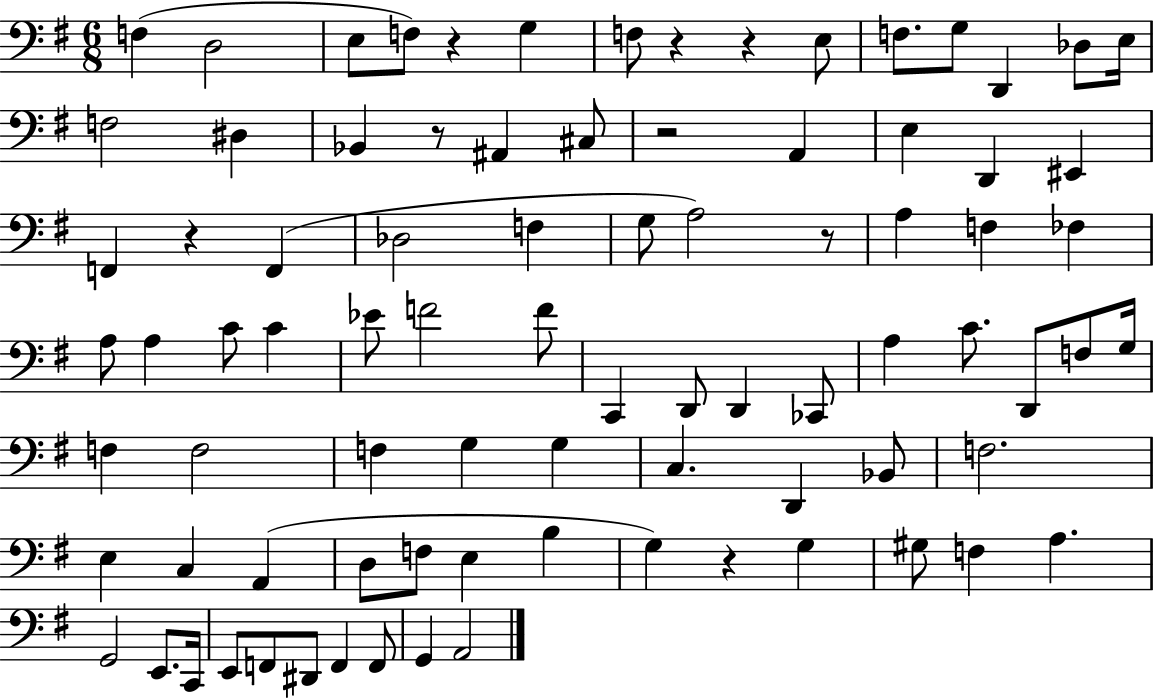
F3/q D3/h E3/e F3/e R/q G3/q F3/e R/q R/q E3/e F3/e. G3/e D2/q Db3/e E3/s F3/h D#3/q Bb2/q R/e A#2/q C#3/e R/h A2/q E3/q D2/q E#2/q F2/q R/q F2/q Db3/h F3/q G3/e A3/h R/e A3/q F3/q Fb3/q A3/e A3/q C4/e C4/q Eb4/e F4/h F4/e C2/q D2/e D2/q Cb2/e A3/q C4/e. D2/e F3/e G3/s F3/q F3/h F3/q G3/q G3/q C3/q. D2/q Bb2/e F3/h. E3/q C3/q A2/q D3/e F3/e E3/q B3/q G3/q R/q G3/q G#3/e F3/q A3/q. G2/h E2/e. C2/s E2/e F2/e D#2/e F2/q F2/e G2/q A2/h